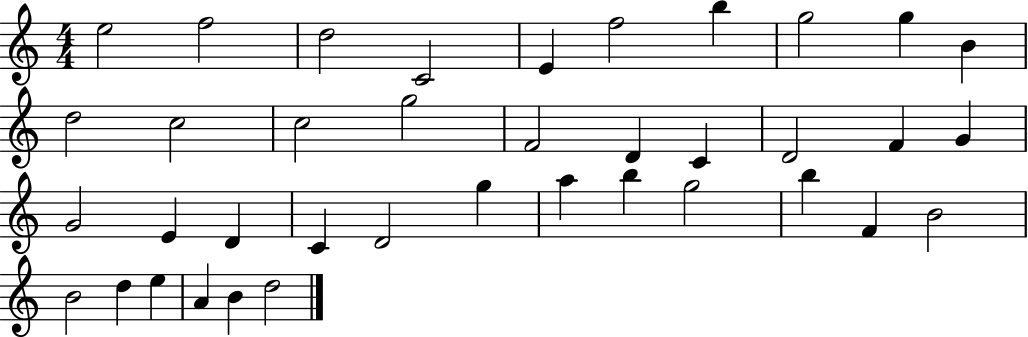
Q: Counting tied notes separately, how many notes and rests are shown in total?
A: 38